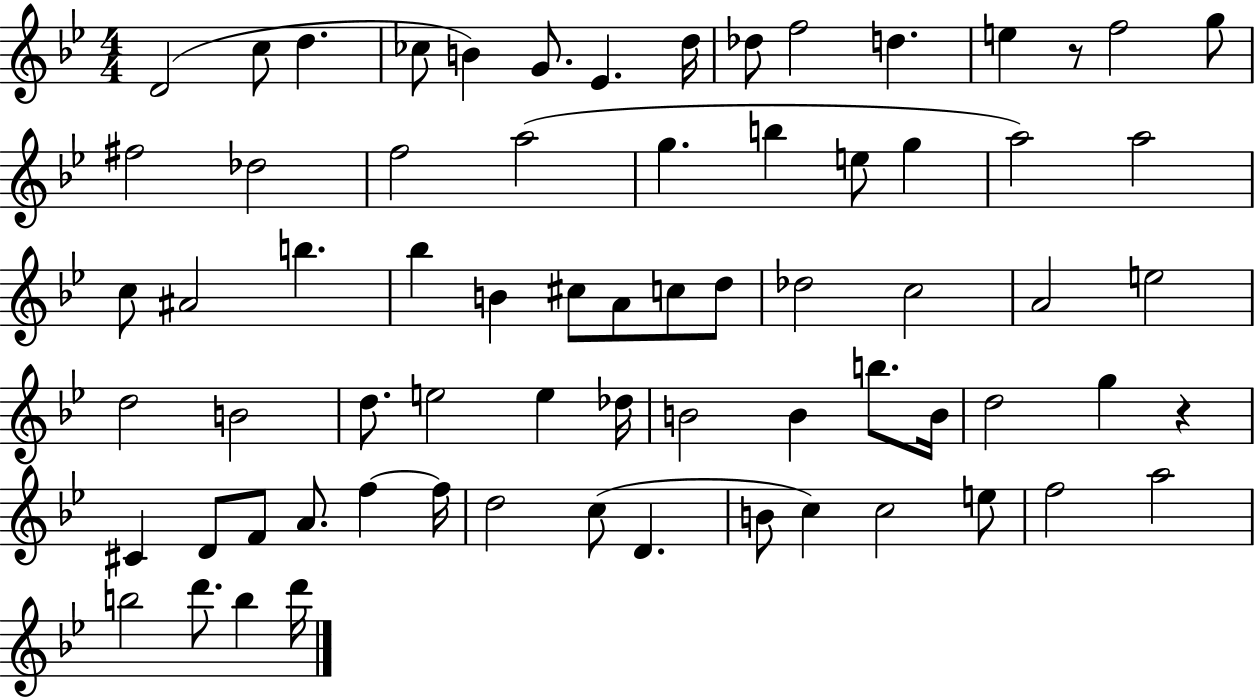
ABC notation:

X:1
T:
M:4/4
L:1/8
K:Bb
(D4 c d3 | _c =B2) G3/2 E3 d/2 | _d f4 =d3 | =e2 z f4 g |
^f4 _d4 | f4 (a4 | g3 =b2 =e g2 | a4) a4 |
c ^A4 =b3 | b2 =B2 ^c A =c d | _d4 c4 | A4 =e4 |
d4 =B4 | d3/2 =e4 =e2 _d/2 | =B4 =B2 =b3/2 =B/2 | d4 g2 z2 |
^C2 D F A3/2 f2- f/2 | d4 (c D3 | =B c2) c4 =e | f4 a4 |
=b4 d'3/2 =b2 d'/2 |]